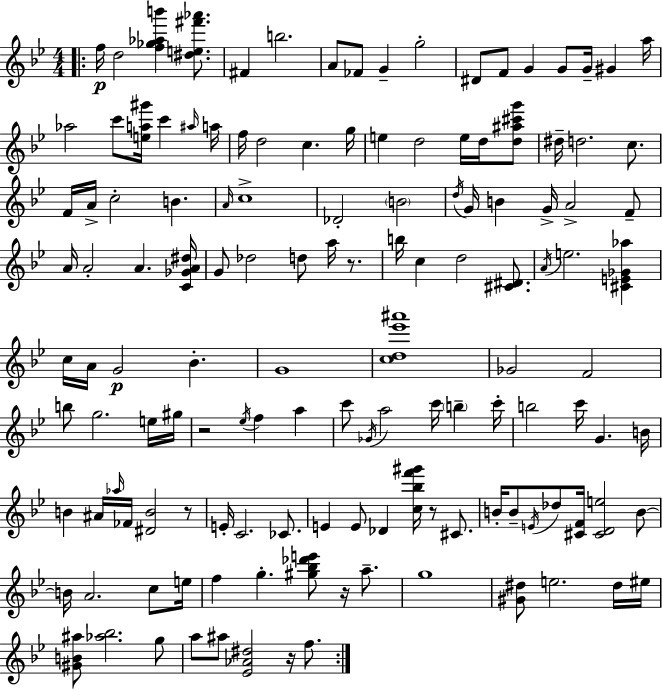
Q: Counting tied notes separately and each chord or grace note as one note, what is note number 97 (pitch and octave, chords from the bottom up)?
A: Cb4